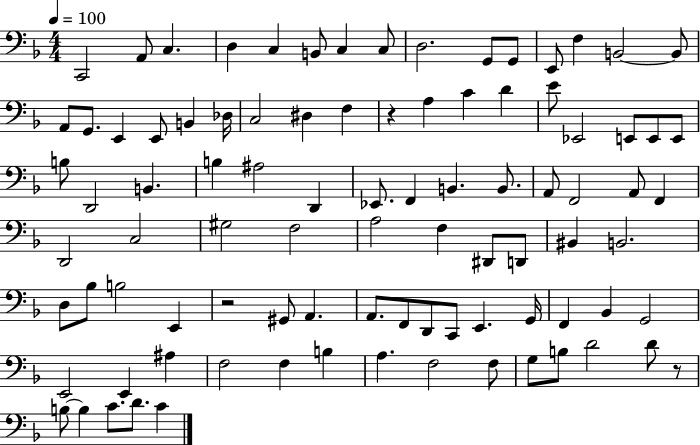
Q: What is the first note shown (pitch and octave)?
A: C2